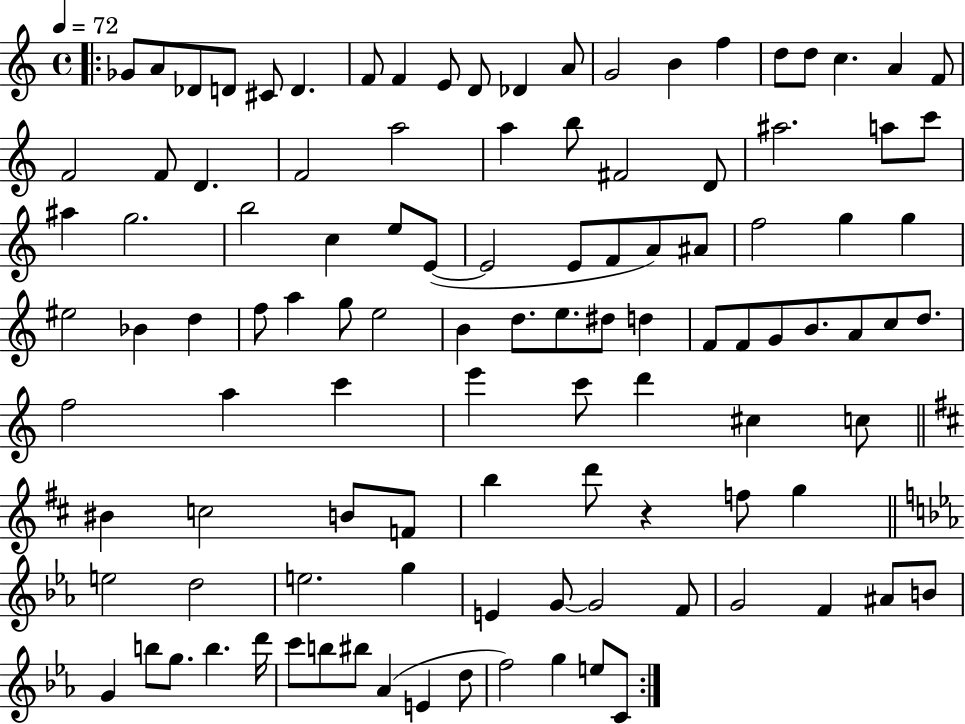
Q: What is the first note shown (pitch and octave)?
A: Gb4